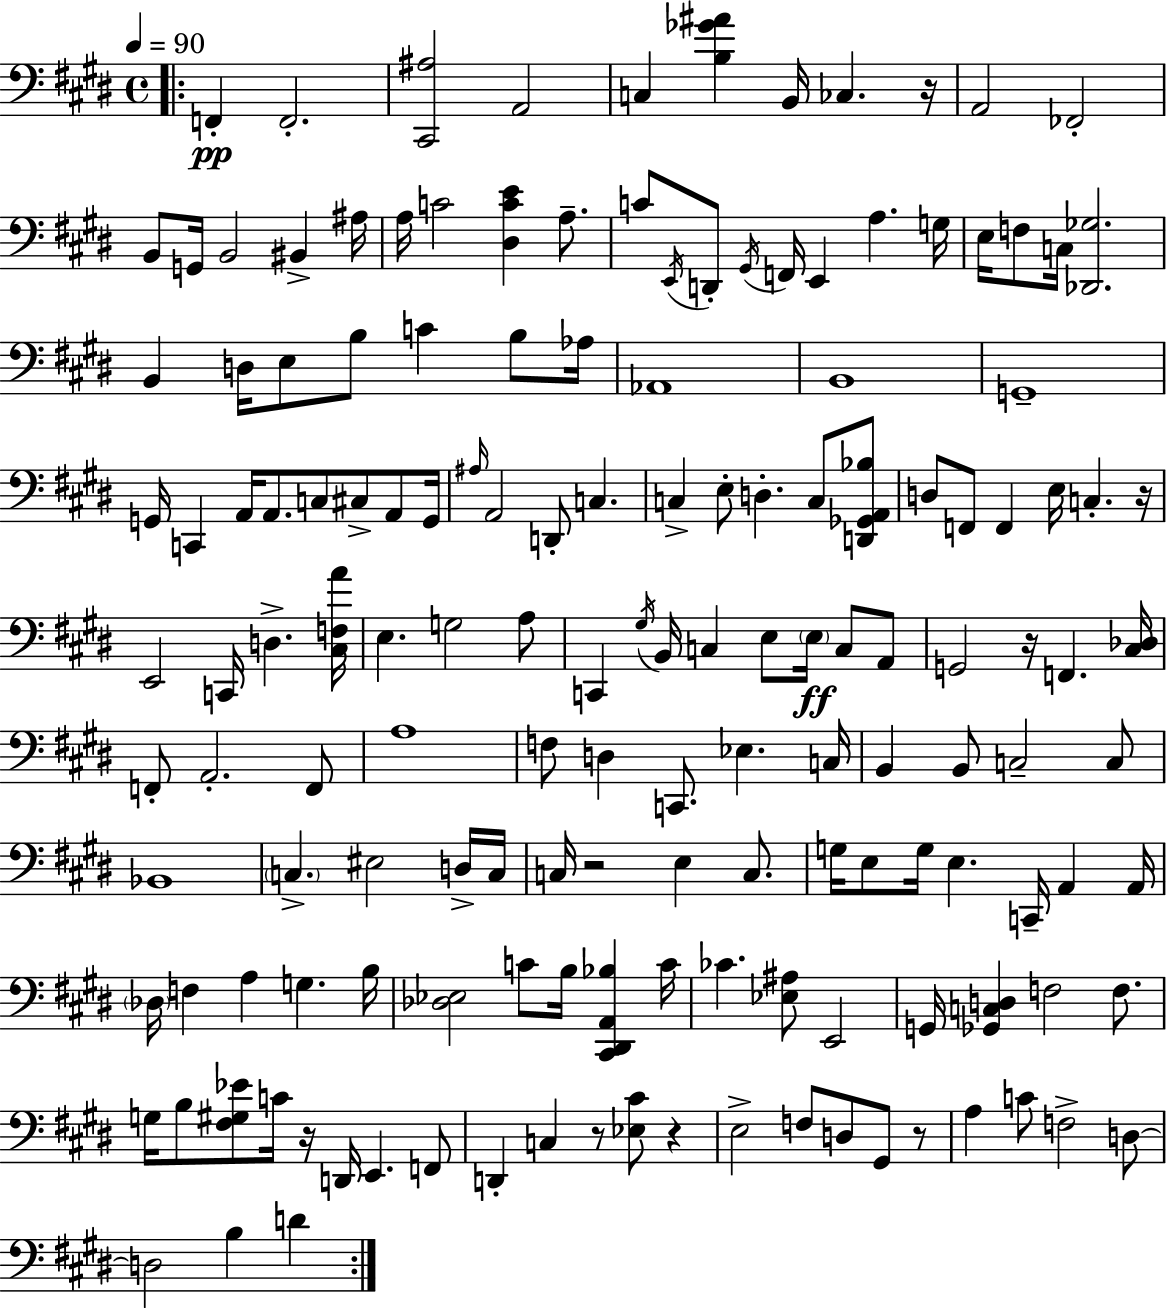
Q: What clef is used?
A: bass